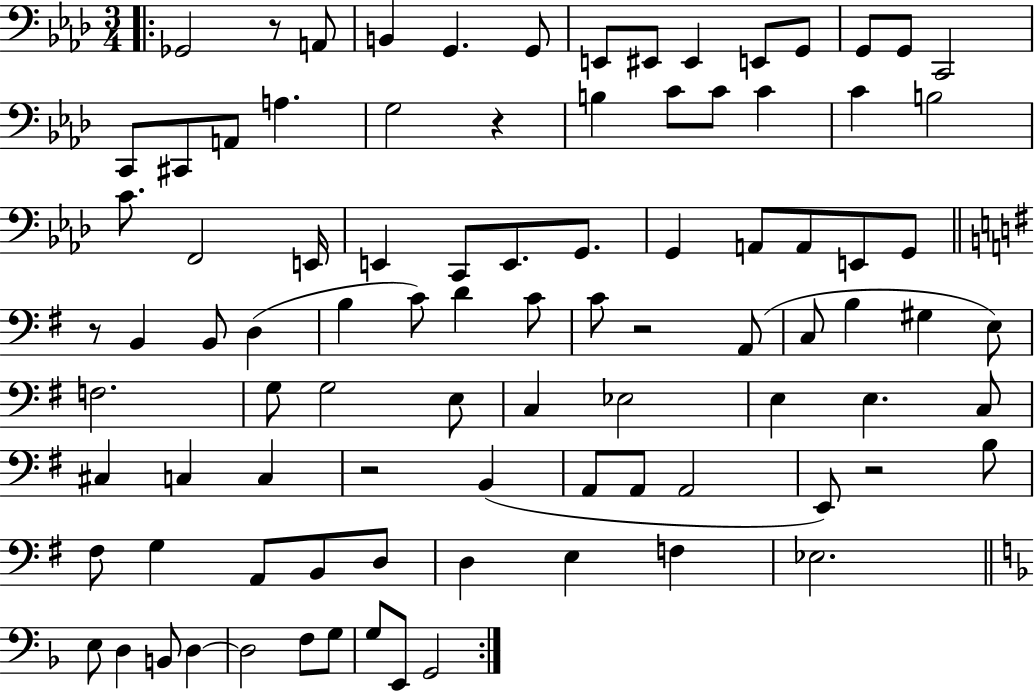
X:1
T:
M:3/4
L:1/8
K:Ab clef=bass
|: _G,,4 z =A,, | =B,,2 G,,3 G,, | =E,, ^E,, ^E,,2 =E,, G,, | G,, G,, C,,4 |
C,, ^C,, =A,, =A,3 | G,4 z2 | =B,2 C C C2 | C2 =B,4 |
C3/2 F,,4 =E,,/2 | =E,,2 C,, =E,,3/2 G,,3/2 | G,,2 =A,, =A,, =E,, G,, ||
K:G clef=bass
z B,,2 B,, (D,2 | B,2 C) D2 C | C z4 (A,, | C, B,2 ^G,2 E,) |
=F,6 | G, G,4 E, | C,2 _E,4 | E,2 E,3 C, |
^C,2 =C,2 =C,2 | z4 (B,,2 | A,, A,, A,,4 | E,,) z4 B, |
F, G,2 A,, B,, D, | D,2 E,2 =F,2 | _E,6 ||
K:Dm clef=bass
E, D,2 =B,, D,2- | D,4 F, G, | G, E,, G,,4 :|